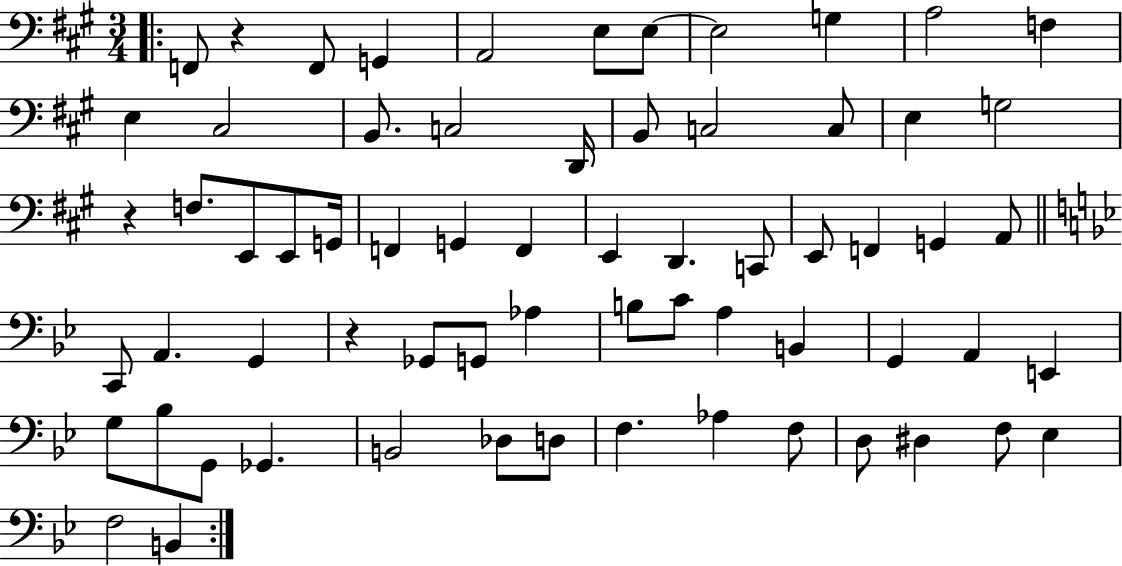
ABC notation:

X:1
T:
M:3/4
L:1/8
K:A clef=bass
|: =F,, z2 =F,, =G,,2 | A,,4 E, E,- | E,4 =G,2 | A,4 =F,2 |
E,2 C,4 | B,,3/2 =C,4 D,,/2 | B,, =C,4 =C, | E,2 =G,4 |
z2 =F,3/2 E,, E,, =G,,/2 | =F,,2 =G,,2 =F,,2 | E,,2 D,,3 =C,, | E,, =F,,2 =G,,2 A,, ||
K:Bb clef=bass
C,, A,,3 G,,2 | z2 _G,, =G,, _A,2 | =B, C A,2 =B,,2 | G,,2 A,,2 =E,,2 |
G, B, G,, _G,,3 | =B,,4 _D, =D, | F,3 _A,2 F, | D, ^D,2 F, E,2 |
F,4 =B,,2 :|